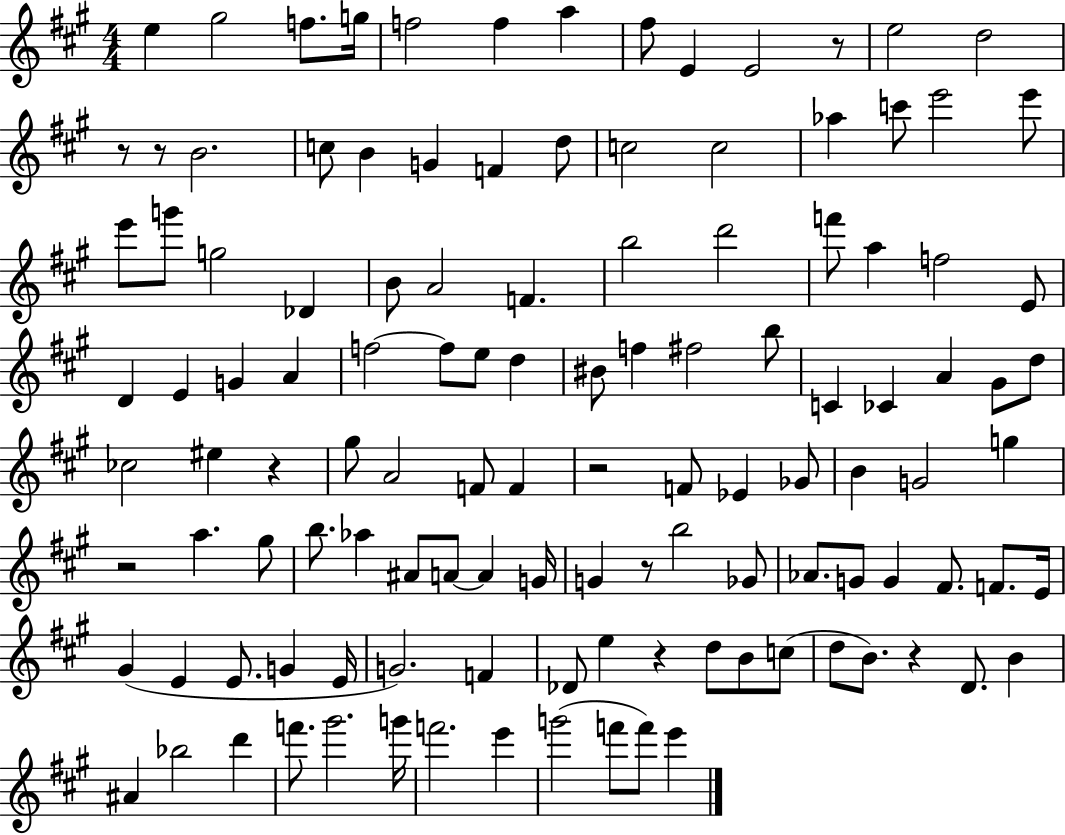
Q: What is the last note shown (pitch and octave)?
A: E6